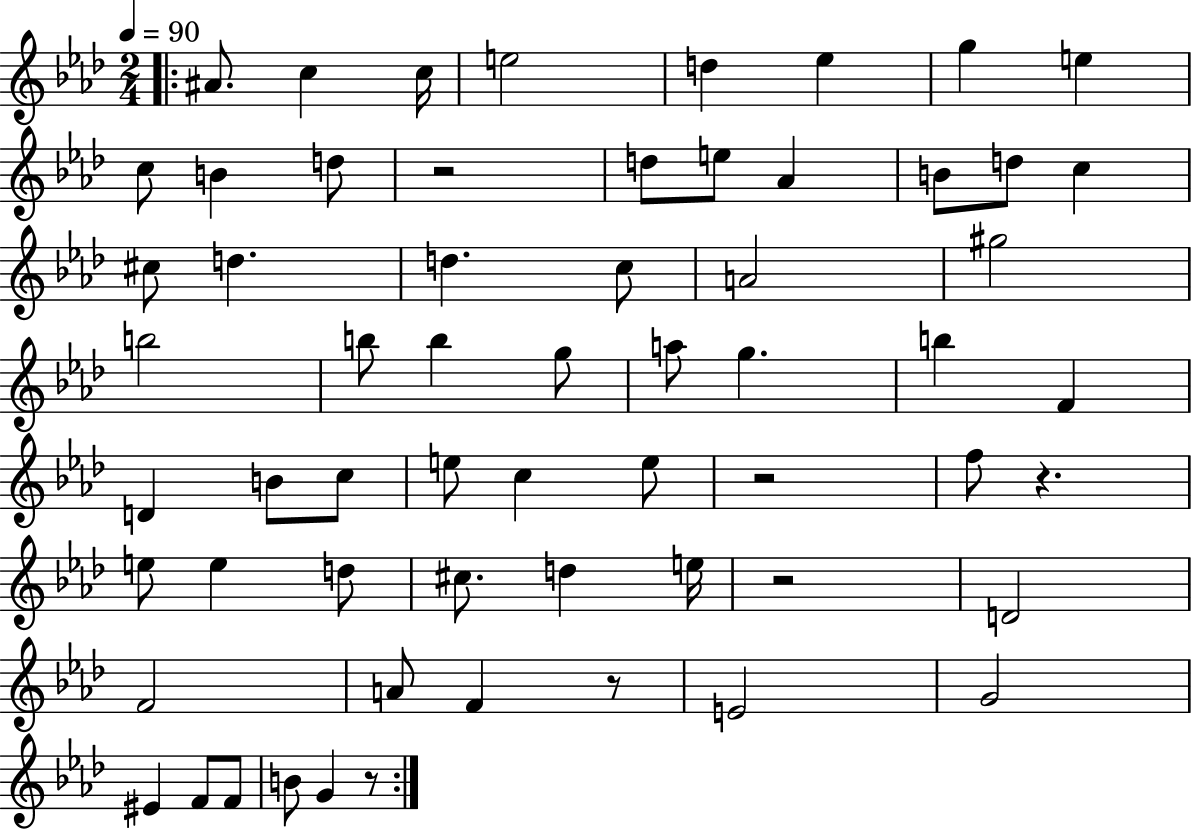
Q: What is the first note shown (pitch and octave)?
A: A#4